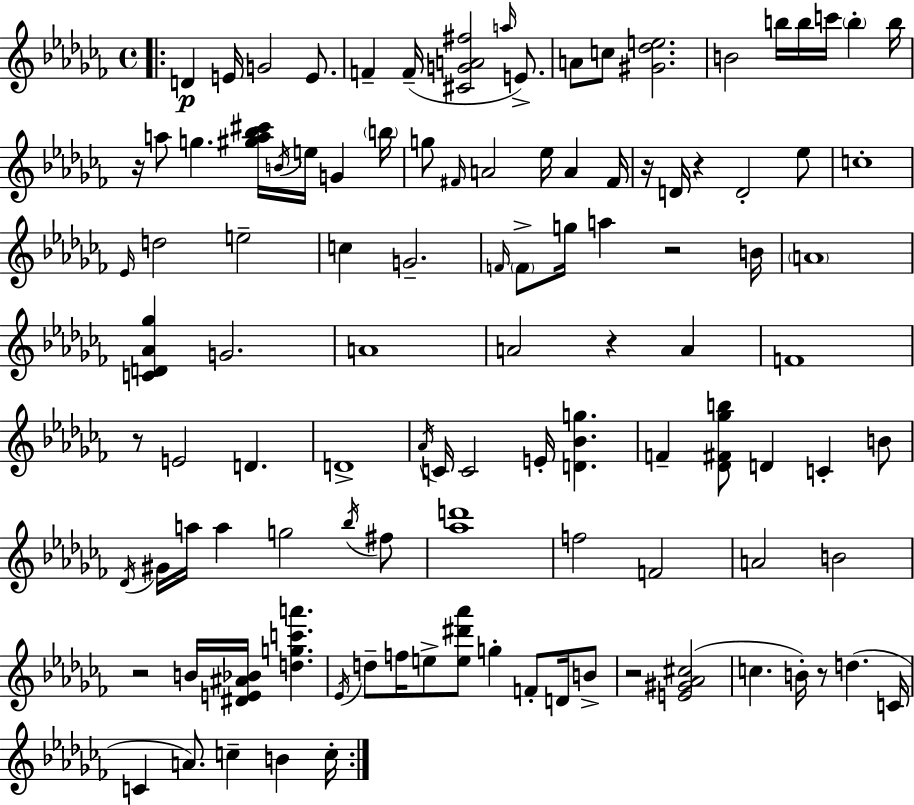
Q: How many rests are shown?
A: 9